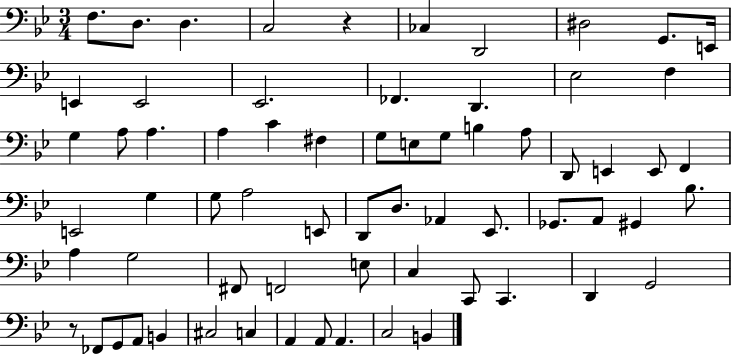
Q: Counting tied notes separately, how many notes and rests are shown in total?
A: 67